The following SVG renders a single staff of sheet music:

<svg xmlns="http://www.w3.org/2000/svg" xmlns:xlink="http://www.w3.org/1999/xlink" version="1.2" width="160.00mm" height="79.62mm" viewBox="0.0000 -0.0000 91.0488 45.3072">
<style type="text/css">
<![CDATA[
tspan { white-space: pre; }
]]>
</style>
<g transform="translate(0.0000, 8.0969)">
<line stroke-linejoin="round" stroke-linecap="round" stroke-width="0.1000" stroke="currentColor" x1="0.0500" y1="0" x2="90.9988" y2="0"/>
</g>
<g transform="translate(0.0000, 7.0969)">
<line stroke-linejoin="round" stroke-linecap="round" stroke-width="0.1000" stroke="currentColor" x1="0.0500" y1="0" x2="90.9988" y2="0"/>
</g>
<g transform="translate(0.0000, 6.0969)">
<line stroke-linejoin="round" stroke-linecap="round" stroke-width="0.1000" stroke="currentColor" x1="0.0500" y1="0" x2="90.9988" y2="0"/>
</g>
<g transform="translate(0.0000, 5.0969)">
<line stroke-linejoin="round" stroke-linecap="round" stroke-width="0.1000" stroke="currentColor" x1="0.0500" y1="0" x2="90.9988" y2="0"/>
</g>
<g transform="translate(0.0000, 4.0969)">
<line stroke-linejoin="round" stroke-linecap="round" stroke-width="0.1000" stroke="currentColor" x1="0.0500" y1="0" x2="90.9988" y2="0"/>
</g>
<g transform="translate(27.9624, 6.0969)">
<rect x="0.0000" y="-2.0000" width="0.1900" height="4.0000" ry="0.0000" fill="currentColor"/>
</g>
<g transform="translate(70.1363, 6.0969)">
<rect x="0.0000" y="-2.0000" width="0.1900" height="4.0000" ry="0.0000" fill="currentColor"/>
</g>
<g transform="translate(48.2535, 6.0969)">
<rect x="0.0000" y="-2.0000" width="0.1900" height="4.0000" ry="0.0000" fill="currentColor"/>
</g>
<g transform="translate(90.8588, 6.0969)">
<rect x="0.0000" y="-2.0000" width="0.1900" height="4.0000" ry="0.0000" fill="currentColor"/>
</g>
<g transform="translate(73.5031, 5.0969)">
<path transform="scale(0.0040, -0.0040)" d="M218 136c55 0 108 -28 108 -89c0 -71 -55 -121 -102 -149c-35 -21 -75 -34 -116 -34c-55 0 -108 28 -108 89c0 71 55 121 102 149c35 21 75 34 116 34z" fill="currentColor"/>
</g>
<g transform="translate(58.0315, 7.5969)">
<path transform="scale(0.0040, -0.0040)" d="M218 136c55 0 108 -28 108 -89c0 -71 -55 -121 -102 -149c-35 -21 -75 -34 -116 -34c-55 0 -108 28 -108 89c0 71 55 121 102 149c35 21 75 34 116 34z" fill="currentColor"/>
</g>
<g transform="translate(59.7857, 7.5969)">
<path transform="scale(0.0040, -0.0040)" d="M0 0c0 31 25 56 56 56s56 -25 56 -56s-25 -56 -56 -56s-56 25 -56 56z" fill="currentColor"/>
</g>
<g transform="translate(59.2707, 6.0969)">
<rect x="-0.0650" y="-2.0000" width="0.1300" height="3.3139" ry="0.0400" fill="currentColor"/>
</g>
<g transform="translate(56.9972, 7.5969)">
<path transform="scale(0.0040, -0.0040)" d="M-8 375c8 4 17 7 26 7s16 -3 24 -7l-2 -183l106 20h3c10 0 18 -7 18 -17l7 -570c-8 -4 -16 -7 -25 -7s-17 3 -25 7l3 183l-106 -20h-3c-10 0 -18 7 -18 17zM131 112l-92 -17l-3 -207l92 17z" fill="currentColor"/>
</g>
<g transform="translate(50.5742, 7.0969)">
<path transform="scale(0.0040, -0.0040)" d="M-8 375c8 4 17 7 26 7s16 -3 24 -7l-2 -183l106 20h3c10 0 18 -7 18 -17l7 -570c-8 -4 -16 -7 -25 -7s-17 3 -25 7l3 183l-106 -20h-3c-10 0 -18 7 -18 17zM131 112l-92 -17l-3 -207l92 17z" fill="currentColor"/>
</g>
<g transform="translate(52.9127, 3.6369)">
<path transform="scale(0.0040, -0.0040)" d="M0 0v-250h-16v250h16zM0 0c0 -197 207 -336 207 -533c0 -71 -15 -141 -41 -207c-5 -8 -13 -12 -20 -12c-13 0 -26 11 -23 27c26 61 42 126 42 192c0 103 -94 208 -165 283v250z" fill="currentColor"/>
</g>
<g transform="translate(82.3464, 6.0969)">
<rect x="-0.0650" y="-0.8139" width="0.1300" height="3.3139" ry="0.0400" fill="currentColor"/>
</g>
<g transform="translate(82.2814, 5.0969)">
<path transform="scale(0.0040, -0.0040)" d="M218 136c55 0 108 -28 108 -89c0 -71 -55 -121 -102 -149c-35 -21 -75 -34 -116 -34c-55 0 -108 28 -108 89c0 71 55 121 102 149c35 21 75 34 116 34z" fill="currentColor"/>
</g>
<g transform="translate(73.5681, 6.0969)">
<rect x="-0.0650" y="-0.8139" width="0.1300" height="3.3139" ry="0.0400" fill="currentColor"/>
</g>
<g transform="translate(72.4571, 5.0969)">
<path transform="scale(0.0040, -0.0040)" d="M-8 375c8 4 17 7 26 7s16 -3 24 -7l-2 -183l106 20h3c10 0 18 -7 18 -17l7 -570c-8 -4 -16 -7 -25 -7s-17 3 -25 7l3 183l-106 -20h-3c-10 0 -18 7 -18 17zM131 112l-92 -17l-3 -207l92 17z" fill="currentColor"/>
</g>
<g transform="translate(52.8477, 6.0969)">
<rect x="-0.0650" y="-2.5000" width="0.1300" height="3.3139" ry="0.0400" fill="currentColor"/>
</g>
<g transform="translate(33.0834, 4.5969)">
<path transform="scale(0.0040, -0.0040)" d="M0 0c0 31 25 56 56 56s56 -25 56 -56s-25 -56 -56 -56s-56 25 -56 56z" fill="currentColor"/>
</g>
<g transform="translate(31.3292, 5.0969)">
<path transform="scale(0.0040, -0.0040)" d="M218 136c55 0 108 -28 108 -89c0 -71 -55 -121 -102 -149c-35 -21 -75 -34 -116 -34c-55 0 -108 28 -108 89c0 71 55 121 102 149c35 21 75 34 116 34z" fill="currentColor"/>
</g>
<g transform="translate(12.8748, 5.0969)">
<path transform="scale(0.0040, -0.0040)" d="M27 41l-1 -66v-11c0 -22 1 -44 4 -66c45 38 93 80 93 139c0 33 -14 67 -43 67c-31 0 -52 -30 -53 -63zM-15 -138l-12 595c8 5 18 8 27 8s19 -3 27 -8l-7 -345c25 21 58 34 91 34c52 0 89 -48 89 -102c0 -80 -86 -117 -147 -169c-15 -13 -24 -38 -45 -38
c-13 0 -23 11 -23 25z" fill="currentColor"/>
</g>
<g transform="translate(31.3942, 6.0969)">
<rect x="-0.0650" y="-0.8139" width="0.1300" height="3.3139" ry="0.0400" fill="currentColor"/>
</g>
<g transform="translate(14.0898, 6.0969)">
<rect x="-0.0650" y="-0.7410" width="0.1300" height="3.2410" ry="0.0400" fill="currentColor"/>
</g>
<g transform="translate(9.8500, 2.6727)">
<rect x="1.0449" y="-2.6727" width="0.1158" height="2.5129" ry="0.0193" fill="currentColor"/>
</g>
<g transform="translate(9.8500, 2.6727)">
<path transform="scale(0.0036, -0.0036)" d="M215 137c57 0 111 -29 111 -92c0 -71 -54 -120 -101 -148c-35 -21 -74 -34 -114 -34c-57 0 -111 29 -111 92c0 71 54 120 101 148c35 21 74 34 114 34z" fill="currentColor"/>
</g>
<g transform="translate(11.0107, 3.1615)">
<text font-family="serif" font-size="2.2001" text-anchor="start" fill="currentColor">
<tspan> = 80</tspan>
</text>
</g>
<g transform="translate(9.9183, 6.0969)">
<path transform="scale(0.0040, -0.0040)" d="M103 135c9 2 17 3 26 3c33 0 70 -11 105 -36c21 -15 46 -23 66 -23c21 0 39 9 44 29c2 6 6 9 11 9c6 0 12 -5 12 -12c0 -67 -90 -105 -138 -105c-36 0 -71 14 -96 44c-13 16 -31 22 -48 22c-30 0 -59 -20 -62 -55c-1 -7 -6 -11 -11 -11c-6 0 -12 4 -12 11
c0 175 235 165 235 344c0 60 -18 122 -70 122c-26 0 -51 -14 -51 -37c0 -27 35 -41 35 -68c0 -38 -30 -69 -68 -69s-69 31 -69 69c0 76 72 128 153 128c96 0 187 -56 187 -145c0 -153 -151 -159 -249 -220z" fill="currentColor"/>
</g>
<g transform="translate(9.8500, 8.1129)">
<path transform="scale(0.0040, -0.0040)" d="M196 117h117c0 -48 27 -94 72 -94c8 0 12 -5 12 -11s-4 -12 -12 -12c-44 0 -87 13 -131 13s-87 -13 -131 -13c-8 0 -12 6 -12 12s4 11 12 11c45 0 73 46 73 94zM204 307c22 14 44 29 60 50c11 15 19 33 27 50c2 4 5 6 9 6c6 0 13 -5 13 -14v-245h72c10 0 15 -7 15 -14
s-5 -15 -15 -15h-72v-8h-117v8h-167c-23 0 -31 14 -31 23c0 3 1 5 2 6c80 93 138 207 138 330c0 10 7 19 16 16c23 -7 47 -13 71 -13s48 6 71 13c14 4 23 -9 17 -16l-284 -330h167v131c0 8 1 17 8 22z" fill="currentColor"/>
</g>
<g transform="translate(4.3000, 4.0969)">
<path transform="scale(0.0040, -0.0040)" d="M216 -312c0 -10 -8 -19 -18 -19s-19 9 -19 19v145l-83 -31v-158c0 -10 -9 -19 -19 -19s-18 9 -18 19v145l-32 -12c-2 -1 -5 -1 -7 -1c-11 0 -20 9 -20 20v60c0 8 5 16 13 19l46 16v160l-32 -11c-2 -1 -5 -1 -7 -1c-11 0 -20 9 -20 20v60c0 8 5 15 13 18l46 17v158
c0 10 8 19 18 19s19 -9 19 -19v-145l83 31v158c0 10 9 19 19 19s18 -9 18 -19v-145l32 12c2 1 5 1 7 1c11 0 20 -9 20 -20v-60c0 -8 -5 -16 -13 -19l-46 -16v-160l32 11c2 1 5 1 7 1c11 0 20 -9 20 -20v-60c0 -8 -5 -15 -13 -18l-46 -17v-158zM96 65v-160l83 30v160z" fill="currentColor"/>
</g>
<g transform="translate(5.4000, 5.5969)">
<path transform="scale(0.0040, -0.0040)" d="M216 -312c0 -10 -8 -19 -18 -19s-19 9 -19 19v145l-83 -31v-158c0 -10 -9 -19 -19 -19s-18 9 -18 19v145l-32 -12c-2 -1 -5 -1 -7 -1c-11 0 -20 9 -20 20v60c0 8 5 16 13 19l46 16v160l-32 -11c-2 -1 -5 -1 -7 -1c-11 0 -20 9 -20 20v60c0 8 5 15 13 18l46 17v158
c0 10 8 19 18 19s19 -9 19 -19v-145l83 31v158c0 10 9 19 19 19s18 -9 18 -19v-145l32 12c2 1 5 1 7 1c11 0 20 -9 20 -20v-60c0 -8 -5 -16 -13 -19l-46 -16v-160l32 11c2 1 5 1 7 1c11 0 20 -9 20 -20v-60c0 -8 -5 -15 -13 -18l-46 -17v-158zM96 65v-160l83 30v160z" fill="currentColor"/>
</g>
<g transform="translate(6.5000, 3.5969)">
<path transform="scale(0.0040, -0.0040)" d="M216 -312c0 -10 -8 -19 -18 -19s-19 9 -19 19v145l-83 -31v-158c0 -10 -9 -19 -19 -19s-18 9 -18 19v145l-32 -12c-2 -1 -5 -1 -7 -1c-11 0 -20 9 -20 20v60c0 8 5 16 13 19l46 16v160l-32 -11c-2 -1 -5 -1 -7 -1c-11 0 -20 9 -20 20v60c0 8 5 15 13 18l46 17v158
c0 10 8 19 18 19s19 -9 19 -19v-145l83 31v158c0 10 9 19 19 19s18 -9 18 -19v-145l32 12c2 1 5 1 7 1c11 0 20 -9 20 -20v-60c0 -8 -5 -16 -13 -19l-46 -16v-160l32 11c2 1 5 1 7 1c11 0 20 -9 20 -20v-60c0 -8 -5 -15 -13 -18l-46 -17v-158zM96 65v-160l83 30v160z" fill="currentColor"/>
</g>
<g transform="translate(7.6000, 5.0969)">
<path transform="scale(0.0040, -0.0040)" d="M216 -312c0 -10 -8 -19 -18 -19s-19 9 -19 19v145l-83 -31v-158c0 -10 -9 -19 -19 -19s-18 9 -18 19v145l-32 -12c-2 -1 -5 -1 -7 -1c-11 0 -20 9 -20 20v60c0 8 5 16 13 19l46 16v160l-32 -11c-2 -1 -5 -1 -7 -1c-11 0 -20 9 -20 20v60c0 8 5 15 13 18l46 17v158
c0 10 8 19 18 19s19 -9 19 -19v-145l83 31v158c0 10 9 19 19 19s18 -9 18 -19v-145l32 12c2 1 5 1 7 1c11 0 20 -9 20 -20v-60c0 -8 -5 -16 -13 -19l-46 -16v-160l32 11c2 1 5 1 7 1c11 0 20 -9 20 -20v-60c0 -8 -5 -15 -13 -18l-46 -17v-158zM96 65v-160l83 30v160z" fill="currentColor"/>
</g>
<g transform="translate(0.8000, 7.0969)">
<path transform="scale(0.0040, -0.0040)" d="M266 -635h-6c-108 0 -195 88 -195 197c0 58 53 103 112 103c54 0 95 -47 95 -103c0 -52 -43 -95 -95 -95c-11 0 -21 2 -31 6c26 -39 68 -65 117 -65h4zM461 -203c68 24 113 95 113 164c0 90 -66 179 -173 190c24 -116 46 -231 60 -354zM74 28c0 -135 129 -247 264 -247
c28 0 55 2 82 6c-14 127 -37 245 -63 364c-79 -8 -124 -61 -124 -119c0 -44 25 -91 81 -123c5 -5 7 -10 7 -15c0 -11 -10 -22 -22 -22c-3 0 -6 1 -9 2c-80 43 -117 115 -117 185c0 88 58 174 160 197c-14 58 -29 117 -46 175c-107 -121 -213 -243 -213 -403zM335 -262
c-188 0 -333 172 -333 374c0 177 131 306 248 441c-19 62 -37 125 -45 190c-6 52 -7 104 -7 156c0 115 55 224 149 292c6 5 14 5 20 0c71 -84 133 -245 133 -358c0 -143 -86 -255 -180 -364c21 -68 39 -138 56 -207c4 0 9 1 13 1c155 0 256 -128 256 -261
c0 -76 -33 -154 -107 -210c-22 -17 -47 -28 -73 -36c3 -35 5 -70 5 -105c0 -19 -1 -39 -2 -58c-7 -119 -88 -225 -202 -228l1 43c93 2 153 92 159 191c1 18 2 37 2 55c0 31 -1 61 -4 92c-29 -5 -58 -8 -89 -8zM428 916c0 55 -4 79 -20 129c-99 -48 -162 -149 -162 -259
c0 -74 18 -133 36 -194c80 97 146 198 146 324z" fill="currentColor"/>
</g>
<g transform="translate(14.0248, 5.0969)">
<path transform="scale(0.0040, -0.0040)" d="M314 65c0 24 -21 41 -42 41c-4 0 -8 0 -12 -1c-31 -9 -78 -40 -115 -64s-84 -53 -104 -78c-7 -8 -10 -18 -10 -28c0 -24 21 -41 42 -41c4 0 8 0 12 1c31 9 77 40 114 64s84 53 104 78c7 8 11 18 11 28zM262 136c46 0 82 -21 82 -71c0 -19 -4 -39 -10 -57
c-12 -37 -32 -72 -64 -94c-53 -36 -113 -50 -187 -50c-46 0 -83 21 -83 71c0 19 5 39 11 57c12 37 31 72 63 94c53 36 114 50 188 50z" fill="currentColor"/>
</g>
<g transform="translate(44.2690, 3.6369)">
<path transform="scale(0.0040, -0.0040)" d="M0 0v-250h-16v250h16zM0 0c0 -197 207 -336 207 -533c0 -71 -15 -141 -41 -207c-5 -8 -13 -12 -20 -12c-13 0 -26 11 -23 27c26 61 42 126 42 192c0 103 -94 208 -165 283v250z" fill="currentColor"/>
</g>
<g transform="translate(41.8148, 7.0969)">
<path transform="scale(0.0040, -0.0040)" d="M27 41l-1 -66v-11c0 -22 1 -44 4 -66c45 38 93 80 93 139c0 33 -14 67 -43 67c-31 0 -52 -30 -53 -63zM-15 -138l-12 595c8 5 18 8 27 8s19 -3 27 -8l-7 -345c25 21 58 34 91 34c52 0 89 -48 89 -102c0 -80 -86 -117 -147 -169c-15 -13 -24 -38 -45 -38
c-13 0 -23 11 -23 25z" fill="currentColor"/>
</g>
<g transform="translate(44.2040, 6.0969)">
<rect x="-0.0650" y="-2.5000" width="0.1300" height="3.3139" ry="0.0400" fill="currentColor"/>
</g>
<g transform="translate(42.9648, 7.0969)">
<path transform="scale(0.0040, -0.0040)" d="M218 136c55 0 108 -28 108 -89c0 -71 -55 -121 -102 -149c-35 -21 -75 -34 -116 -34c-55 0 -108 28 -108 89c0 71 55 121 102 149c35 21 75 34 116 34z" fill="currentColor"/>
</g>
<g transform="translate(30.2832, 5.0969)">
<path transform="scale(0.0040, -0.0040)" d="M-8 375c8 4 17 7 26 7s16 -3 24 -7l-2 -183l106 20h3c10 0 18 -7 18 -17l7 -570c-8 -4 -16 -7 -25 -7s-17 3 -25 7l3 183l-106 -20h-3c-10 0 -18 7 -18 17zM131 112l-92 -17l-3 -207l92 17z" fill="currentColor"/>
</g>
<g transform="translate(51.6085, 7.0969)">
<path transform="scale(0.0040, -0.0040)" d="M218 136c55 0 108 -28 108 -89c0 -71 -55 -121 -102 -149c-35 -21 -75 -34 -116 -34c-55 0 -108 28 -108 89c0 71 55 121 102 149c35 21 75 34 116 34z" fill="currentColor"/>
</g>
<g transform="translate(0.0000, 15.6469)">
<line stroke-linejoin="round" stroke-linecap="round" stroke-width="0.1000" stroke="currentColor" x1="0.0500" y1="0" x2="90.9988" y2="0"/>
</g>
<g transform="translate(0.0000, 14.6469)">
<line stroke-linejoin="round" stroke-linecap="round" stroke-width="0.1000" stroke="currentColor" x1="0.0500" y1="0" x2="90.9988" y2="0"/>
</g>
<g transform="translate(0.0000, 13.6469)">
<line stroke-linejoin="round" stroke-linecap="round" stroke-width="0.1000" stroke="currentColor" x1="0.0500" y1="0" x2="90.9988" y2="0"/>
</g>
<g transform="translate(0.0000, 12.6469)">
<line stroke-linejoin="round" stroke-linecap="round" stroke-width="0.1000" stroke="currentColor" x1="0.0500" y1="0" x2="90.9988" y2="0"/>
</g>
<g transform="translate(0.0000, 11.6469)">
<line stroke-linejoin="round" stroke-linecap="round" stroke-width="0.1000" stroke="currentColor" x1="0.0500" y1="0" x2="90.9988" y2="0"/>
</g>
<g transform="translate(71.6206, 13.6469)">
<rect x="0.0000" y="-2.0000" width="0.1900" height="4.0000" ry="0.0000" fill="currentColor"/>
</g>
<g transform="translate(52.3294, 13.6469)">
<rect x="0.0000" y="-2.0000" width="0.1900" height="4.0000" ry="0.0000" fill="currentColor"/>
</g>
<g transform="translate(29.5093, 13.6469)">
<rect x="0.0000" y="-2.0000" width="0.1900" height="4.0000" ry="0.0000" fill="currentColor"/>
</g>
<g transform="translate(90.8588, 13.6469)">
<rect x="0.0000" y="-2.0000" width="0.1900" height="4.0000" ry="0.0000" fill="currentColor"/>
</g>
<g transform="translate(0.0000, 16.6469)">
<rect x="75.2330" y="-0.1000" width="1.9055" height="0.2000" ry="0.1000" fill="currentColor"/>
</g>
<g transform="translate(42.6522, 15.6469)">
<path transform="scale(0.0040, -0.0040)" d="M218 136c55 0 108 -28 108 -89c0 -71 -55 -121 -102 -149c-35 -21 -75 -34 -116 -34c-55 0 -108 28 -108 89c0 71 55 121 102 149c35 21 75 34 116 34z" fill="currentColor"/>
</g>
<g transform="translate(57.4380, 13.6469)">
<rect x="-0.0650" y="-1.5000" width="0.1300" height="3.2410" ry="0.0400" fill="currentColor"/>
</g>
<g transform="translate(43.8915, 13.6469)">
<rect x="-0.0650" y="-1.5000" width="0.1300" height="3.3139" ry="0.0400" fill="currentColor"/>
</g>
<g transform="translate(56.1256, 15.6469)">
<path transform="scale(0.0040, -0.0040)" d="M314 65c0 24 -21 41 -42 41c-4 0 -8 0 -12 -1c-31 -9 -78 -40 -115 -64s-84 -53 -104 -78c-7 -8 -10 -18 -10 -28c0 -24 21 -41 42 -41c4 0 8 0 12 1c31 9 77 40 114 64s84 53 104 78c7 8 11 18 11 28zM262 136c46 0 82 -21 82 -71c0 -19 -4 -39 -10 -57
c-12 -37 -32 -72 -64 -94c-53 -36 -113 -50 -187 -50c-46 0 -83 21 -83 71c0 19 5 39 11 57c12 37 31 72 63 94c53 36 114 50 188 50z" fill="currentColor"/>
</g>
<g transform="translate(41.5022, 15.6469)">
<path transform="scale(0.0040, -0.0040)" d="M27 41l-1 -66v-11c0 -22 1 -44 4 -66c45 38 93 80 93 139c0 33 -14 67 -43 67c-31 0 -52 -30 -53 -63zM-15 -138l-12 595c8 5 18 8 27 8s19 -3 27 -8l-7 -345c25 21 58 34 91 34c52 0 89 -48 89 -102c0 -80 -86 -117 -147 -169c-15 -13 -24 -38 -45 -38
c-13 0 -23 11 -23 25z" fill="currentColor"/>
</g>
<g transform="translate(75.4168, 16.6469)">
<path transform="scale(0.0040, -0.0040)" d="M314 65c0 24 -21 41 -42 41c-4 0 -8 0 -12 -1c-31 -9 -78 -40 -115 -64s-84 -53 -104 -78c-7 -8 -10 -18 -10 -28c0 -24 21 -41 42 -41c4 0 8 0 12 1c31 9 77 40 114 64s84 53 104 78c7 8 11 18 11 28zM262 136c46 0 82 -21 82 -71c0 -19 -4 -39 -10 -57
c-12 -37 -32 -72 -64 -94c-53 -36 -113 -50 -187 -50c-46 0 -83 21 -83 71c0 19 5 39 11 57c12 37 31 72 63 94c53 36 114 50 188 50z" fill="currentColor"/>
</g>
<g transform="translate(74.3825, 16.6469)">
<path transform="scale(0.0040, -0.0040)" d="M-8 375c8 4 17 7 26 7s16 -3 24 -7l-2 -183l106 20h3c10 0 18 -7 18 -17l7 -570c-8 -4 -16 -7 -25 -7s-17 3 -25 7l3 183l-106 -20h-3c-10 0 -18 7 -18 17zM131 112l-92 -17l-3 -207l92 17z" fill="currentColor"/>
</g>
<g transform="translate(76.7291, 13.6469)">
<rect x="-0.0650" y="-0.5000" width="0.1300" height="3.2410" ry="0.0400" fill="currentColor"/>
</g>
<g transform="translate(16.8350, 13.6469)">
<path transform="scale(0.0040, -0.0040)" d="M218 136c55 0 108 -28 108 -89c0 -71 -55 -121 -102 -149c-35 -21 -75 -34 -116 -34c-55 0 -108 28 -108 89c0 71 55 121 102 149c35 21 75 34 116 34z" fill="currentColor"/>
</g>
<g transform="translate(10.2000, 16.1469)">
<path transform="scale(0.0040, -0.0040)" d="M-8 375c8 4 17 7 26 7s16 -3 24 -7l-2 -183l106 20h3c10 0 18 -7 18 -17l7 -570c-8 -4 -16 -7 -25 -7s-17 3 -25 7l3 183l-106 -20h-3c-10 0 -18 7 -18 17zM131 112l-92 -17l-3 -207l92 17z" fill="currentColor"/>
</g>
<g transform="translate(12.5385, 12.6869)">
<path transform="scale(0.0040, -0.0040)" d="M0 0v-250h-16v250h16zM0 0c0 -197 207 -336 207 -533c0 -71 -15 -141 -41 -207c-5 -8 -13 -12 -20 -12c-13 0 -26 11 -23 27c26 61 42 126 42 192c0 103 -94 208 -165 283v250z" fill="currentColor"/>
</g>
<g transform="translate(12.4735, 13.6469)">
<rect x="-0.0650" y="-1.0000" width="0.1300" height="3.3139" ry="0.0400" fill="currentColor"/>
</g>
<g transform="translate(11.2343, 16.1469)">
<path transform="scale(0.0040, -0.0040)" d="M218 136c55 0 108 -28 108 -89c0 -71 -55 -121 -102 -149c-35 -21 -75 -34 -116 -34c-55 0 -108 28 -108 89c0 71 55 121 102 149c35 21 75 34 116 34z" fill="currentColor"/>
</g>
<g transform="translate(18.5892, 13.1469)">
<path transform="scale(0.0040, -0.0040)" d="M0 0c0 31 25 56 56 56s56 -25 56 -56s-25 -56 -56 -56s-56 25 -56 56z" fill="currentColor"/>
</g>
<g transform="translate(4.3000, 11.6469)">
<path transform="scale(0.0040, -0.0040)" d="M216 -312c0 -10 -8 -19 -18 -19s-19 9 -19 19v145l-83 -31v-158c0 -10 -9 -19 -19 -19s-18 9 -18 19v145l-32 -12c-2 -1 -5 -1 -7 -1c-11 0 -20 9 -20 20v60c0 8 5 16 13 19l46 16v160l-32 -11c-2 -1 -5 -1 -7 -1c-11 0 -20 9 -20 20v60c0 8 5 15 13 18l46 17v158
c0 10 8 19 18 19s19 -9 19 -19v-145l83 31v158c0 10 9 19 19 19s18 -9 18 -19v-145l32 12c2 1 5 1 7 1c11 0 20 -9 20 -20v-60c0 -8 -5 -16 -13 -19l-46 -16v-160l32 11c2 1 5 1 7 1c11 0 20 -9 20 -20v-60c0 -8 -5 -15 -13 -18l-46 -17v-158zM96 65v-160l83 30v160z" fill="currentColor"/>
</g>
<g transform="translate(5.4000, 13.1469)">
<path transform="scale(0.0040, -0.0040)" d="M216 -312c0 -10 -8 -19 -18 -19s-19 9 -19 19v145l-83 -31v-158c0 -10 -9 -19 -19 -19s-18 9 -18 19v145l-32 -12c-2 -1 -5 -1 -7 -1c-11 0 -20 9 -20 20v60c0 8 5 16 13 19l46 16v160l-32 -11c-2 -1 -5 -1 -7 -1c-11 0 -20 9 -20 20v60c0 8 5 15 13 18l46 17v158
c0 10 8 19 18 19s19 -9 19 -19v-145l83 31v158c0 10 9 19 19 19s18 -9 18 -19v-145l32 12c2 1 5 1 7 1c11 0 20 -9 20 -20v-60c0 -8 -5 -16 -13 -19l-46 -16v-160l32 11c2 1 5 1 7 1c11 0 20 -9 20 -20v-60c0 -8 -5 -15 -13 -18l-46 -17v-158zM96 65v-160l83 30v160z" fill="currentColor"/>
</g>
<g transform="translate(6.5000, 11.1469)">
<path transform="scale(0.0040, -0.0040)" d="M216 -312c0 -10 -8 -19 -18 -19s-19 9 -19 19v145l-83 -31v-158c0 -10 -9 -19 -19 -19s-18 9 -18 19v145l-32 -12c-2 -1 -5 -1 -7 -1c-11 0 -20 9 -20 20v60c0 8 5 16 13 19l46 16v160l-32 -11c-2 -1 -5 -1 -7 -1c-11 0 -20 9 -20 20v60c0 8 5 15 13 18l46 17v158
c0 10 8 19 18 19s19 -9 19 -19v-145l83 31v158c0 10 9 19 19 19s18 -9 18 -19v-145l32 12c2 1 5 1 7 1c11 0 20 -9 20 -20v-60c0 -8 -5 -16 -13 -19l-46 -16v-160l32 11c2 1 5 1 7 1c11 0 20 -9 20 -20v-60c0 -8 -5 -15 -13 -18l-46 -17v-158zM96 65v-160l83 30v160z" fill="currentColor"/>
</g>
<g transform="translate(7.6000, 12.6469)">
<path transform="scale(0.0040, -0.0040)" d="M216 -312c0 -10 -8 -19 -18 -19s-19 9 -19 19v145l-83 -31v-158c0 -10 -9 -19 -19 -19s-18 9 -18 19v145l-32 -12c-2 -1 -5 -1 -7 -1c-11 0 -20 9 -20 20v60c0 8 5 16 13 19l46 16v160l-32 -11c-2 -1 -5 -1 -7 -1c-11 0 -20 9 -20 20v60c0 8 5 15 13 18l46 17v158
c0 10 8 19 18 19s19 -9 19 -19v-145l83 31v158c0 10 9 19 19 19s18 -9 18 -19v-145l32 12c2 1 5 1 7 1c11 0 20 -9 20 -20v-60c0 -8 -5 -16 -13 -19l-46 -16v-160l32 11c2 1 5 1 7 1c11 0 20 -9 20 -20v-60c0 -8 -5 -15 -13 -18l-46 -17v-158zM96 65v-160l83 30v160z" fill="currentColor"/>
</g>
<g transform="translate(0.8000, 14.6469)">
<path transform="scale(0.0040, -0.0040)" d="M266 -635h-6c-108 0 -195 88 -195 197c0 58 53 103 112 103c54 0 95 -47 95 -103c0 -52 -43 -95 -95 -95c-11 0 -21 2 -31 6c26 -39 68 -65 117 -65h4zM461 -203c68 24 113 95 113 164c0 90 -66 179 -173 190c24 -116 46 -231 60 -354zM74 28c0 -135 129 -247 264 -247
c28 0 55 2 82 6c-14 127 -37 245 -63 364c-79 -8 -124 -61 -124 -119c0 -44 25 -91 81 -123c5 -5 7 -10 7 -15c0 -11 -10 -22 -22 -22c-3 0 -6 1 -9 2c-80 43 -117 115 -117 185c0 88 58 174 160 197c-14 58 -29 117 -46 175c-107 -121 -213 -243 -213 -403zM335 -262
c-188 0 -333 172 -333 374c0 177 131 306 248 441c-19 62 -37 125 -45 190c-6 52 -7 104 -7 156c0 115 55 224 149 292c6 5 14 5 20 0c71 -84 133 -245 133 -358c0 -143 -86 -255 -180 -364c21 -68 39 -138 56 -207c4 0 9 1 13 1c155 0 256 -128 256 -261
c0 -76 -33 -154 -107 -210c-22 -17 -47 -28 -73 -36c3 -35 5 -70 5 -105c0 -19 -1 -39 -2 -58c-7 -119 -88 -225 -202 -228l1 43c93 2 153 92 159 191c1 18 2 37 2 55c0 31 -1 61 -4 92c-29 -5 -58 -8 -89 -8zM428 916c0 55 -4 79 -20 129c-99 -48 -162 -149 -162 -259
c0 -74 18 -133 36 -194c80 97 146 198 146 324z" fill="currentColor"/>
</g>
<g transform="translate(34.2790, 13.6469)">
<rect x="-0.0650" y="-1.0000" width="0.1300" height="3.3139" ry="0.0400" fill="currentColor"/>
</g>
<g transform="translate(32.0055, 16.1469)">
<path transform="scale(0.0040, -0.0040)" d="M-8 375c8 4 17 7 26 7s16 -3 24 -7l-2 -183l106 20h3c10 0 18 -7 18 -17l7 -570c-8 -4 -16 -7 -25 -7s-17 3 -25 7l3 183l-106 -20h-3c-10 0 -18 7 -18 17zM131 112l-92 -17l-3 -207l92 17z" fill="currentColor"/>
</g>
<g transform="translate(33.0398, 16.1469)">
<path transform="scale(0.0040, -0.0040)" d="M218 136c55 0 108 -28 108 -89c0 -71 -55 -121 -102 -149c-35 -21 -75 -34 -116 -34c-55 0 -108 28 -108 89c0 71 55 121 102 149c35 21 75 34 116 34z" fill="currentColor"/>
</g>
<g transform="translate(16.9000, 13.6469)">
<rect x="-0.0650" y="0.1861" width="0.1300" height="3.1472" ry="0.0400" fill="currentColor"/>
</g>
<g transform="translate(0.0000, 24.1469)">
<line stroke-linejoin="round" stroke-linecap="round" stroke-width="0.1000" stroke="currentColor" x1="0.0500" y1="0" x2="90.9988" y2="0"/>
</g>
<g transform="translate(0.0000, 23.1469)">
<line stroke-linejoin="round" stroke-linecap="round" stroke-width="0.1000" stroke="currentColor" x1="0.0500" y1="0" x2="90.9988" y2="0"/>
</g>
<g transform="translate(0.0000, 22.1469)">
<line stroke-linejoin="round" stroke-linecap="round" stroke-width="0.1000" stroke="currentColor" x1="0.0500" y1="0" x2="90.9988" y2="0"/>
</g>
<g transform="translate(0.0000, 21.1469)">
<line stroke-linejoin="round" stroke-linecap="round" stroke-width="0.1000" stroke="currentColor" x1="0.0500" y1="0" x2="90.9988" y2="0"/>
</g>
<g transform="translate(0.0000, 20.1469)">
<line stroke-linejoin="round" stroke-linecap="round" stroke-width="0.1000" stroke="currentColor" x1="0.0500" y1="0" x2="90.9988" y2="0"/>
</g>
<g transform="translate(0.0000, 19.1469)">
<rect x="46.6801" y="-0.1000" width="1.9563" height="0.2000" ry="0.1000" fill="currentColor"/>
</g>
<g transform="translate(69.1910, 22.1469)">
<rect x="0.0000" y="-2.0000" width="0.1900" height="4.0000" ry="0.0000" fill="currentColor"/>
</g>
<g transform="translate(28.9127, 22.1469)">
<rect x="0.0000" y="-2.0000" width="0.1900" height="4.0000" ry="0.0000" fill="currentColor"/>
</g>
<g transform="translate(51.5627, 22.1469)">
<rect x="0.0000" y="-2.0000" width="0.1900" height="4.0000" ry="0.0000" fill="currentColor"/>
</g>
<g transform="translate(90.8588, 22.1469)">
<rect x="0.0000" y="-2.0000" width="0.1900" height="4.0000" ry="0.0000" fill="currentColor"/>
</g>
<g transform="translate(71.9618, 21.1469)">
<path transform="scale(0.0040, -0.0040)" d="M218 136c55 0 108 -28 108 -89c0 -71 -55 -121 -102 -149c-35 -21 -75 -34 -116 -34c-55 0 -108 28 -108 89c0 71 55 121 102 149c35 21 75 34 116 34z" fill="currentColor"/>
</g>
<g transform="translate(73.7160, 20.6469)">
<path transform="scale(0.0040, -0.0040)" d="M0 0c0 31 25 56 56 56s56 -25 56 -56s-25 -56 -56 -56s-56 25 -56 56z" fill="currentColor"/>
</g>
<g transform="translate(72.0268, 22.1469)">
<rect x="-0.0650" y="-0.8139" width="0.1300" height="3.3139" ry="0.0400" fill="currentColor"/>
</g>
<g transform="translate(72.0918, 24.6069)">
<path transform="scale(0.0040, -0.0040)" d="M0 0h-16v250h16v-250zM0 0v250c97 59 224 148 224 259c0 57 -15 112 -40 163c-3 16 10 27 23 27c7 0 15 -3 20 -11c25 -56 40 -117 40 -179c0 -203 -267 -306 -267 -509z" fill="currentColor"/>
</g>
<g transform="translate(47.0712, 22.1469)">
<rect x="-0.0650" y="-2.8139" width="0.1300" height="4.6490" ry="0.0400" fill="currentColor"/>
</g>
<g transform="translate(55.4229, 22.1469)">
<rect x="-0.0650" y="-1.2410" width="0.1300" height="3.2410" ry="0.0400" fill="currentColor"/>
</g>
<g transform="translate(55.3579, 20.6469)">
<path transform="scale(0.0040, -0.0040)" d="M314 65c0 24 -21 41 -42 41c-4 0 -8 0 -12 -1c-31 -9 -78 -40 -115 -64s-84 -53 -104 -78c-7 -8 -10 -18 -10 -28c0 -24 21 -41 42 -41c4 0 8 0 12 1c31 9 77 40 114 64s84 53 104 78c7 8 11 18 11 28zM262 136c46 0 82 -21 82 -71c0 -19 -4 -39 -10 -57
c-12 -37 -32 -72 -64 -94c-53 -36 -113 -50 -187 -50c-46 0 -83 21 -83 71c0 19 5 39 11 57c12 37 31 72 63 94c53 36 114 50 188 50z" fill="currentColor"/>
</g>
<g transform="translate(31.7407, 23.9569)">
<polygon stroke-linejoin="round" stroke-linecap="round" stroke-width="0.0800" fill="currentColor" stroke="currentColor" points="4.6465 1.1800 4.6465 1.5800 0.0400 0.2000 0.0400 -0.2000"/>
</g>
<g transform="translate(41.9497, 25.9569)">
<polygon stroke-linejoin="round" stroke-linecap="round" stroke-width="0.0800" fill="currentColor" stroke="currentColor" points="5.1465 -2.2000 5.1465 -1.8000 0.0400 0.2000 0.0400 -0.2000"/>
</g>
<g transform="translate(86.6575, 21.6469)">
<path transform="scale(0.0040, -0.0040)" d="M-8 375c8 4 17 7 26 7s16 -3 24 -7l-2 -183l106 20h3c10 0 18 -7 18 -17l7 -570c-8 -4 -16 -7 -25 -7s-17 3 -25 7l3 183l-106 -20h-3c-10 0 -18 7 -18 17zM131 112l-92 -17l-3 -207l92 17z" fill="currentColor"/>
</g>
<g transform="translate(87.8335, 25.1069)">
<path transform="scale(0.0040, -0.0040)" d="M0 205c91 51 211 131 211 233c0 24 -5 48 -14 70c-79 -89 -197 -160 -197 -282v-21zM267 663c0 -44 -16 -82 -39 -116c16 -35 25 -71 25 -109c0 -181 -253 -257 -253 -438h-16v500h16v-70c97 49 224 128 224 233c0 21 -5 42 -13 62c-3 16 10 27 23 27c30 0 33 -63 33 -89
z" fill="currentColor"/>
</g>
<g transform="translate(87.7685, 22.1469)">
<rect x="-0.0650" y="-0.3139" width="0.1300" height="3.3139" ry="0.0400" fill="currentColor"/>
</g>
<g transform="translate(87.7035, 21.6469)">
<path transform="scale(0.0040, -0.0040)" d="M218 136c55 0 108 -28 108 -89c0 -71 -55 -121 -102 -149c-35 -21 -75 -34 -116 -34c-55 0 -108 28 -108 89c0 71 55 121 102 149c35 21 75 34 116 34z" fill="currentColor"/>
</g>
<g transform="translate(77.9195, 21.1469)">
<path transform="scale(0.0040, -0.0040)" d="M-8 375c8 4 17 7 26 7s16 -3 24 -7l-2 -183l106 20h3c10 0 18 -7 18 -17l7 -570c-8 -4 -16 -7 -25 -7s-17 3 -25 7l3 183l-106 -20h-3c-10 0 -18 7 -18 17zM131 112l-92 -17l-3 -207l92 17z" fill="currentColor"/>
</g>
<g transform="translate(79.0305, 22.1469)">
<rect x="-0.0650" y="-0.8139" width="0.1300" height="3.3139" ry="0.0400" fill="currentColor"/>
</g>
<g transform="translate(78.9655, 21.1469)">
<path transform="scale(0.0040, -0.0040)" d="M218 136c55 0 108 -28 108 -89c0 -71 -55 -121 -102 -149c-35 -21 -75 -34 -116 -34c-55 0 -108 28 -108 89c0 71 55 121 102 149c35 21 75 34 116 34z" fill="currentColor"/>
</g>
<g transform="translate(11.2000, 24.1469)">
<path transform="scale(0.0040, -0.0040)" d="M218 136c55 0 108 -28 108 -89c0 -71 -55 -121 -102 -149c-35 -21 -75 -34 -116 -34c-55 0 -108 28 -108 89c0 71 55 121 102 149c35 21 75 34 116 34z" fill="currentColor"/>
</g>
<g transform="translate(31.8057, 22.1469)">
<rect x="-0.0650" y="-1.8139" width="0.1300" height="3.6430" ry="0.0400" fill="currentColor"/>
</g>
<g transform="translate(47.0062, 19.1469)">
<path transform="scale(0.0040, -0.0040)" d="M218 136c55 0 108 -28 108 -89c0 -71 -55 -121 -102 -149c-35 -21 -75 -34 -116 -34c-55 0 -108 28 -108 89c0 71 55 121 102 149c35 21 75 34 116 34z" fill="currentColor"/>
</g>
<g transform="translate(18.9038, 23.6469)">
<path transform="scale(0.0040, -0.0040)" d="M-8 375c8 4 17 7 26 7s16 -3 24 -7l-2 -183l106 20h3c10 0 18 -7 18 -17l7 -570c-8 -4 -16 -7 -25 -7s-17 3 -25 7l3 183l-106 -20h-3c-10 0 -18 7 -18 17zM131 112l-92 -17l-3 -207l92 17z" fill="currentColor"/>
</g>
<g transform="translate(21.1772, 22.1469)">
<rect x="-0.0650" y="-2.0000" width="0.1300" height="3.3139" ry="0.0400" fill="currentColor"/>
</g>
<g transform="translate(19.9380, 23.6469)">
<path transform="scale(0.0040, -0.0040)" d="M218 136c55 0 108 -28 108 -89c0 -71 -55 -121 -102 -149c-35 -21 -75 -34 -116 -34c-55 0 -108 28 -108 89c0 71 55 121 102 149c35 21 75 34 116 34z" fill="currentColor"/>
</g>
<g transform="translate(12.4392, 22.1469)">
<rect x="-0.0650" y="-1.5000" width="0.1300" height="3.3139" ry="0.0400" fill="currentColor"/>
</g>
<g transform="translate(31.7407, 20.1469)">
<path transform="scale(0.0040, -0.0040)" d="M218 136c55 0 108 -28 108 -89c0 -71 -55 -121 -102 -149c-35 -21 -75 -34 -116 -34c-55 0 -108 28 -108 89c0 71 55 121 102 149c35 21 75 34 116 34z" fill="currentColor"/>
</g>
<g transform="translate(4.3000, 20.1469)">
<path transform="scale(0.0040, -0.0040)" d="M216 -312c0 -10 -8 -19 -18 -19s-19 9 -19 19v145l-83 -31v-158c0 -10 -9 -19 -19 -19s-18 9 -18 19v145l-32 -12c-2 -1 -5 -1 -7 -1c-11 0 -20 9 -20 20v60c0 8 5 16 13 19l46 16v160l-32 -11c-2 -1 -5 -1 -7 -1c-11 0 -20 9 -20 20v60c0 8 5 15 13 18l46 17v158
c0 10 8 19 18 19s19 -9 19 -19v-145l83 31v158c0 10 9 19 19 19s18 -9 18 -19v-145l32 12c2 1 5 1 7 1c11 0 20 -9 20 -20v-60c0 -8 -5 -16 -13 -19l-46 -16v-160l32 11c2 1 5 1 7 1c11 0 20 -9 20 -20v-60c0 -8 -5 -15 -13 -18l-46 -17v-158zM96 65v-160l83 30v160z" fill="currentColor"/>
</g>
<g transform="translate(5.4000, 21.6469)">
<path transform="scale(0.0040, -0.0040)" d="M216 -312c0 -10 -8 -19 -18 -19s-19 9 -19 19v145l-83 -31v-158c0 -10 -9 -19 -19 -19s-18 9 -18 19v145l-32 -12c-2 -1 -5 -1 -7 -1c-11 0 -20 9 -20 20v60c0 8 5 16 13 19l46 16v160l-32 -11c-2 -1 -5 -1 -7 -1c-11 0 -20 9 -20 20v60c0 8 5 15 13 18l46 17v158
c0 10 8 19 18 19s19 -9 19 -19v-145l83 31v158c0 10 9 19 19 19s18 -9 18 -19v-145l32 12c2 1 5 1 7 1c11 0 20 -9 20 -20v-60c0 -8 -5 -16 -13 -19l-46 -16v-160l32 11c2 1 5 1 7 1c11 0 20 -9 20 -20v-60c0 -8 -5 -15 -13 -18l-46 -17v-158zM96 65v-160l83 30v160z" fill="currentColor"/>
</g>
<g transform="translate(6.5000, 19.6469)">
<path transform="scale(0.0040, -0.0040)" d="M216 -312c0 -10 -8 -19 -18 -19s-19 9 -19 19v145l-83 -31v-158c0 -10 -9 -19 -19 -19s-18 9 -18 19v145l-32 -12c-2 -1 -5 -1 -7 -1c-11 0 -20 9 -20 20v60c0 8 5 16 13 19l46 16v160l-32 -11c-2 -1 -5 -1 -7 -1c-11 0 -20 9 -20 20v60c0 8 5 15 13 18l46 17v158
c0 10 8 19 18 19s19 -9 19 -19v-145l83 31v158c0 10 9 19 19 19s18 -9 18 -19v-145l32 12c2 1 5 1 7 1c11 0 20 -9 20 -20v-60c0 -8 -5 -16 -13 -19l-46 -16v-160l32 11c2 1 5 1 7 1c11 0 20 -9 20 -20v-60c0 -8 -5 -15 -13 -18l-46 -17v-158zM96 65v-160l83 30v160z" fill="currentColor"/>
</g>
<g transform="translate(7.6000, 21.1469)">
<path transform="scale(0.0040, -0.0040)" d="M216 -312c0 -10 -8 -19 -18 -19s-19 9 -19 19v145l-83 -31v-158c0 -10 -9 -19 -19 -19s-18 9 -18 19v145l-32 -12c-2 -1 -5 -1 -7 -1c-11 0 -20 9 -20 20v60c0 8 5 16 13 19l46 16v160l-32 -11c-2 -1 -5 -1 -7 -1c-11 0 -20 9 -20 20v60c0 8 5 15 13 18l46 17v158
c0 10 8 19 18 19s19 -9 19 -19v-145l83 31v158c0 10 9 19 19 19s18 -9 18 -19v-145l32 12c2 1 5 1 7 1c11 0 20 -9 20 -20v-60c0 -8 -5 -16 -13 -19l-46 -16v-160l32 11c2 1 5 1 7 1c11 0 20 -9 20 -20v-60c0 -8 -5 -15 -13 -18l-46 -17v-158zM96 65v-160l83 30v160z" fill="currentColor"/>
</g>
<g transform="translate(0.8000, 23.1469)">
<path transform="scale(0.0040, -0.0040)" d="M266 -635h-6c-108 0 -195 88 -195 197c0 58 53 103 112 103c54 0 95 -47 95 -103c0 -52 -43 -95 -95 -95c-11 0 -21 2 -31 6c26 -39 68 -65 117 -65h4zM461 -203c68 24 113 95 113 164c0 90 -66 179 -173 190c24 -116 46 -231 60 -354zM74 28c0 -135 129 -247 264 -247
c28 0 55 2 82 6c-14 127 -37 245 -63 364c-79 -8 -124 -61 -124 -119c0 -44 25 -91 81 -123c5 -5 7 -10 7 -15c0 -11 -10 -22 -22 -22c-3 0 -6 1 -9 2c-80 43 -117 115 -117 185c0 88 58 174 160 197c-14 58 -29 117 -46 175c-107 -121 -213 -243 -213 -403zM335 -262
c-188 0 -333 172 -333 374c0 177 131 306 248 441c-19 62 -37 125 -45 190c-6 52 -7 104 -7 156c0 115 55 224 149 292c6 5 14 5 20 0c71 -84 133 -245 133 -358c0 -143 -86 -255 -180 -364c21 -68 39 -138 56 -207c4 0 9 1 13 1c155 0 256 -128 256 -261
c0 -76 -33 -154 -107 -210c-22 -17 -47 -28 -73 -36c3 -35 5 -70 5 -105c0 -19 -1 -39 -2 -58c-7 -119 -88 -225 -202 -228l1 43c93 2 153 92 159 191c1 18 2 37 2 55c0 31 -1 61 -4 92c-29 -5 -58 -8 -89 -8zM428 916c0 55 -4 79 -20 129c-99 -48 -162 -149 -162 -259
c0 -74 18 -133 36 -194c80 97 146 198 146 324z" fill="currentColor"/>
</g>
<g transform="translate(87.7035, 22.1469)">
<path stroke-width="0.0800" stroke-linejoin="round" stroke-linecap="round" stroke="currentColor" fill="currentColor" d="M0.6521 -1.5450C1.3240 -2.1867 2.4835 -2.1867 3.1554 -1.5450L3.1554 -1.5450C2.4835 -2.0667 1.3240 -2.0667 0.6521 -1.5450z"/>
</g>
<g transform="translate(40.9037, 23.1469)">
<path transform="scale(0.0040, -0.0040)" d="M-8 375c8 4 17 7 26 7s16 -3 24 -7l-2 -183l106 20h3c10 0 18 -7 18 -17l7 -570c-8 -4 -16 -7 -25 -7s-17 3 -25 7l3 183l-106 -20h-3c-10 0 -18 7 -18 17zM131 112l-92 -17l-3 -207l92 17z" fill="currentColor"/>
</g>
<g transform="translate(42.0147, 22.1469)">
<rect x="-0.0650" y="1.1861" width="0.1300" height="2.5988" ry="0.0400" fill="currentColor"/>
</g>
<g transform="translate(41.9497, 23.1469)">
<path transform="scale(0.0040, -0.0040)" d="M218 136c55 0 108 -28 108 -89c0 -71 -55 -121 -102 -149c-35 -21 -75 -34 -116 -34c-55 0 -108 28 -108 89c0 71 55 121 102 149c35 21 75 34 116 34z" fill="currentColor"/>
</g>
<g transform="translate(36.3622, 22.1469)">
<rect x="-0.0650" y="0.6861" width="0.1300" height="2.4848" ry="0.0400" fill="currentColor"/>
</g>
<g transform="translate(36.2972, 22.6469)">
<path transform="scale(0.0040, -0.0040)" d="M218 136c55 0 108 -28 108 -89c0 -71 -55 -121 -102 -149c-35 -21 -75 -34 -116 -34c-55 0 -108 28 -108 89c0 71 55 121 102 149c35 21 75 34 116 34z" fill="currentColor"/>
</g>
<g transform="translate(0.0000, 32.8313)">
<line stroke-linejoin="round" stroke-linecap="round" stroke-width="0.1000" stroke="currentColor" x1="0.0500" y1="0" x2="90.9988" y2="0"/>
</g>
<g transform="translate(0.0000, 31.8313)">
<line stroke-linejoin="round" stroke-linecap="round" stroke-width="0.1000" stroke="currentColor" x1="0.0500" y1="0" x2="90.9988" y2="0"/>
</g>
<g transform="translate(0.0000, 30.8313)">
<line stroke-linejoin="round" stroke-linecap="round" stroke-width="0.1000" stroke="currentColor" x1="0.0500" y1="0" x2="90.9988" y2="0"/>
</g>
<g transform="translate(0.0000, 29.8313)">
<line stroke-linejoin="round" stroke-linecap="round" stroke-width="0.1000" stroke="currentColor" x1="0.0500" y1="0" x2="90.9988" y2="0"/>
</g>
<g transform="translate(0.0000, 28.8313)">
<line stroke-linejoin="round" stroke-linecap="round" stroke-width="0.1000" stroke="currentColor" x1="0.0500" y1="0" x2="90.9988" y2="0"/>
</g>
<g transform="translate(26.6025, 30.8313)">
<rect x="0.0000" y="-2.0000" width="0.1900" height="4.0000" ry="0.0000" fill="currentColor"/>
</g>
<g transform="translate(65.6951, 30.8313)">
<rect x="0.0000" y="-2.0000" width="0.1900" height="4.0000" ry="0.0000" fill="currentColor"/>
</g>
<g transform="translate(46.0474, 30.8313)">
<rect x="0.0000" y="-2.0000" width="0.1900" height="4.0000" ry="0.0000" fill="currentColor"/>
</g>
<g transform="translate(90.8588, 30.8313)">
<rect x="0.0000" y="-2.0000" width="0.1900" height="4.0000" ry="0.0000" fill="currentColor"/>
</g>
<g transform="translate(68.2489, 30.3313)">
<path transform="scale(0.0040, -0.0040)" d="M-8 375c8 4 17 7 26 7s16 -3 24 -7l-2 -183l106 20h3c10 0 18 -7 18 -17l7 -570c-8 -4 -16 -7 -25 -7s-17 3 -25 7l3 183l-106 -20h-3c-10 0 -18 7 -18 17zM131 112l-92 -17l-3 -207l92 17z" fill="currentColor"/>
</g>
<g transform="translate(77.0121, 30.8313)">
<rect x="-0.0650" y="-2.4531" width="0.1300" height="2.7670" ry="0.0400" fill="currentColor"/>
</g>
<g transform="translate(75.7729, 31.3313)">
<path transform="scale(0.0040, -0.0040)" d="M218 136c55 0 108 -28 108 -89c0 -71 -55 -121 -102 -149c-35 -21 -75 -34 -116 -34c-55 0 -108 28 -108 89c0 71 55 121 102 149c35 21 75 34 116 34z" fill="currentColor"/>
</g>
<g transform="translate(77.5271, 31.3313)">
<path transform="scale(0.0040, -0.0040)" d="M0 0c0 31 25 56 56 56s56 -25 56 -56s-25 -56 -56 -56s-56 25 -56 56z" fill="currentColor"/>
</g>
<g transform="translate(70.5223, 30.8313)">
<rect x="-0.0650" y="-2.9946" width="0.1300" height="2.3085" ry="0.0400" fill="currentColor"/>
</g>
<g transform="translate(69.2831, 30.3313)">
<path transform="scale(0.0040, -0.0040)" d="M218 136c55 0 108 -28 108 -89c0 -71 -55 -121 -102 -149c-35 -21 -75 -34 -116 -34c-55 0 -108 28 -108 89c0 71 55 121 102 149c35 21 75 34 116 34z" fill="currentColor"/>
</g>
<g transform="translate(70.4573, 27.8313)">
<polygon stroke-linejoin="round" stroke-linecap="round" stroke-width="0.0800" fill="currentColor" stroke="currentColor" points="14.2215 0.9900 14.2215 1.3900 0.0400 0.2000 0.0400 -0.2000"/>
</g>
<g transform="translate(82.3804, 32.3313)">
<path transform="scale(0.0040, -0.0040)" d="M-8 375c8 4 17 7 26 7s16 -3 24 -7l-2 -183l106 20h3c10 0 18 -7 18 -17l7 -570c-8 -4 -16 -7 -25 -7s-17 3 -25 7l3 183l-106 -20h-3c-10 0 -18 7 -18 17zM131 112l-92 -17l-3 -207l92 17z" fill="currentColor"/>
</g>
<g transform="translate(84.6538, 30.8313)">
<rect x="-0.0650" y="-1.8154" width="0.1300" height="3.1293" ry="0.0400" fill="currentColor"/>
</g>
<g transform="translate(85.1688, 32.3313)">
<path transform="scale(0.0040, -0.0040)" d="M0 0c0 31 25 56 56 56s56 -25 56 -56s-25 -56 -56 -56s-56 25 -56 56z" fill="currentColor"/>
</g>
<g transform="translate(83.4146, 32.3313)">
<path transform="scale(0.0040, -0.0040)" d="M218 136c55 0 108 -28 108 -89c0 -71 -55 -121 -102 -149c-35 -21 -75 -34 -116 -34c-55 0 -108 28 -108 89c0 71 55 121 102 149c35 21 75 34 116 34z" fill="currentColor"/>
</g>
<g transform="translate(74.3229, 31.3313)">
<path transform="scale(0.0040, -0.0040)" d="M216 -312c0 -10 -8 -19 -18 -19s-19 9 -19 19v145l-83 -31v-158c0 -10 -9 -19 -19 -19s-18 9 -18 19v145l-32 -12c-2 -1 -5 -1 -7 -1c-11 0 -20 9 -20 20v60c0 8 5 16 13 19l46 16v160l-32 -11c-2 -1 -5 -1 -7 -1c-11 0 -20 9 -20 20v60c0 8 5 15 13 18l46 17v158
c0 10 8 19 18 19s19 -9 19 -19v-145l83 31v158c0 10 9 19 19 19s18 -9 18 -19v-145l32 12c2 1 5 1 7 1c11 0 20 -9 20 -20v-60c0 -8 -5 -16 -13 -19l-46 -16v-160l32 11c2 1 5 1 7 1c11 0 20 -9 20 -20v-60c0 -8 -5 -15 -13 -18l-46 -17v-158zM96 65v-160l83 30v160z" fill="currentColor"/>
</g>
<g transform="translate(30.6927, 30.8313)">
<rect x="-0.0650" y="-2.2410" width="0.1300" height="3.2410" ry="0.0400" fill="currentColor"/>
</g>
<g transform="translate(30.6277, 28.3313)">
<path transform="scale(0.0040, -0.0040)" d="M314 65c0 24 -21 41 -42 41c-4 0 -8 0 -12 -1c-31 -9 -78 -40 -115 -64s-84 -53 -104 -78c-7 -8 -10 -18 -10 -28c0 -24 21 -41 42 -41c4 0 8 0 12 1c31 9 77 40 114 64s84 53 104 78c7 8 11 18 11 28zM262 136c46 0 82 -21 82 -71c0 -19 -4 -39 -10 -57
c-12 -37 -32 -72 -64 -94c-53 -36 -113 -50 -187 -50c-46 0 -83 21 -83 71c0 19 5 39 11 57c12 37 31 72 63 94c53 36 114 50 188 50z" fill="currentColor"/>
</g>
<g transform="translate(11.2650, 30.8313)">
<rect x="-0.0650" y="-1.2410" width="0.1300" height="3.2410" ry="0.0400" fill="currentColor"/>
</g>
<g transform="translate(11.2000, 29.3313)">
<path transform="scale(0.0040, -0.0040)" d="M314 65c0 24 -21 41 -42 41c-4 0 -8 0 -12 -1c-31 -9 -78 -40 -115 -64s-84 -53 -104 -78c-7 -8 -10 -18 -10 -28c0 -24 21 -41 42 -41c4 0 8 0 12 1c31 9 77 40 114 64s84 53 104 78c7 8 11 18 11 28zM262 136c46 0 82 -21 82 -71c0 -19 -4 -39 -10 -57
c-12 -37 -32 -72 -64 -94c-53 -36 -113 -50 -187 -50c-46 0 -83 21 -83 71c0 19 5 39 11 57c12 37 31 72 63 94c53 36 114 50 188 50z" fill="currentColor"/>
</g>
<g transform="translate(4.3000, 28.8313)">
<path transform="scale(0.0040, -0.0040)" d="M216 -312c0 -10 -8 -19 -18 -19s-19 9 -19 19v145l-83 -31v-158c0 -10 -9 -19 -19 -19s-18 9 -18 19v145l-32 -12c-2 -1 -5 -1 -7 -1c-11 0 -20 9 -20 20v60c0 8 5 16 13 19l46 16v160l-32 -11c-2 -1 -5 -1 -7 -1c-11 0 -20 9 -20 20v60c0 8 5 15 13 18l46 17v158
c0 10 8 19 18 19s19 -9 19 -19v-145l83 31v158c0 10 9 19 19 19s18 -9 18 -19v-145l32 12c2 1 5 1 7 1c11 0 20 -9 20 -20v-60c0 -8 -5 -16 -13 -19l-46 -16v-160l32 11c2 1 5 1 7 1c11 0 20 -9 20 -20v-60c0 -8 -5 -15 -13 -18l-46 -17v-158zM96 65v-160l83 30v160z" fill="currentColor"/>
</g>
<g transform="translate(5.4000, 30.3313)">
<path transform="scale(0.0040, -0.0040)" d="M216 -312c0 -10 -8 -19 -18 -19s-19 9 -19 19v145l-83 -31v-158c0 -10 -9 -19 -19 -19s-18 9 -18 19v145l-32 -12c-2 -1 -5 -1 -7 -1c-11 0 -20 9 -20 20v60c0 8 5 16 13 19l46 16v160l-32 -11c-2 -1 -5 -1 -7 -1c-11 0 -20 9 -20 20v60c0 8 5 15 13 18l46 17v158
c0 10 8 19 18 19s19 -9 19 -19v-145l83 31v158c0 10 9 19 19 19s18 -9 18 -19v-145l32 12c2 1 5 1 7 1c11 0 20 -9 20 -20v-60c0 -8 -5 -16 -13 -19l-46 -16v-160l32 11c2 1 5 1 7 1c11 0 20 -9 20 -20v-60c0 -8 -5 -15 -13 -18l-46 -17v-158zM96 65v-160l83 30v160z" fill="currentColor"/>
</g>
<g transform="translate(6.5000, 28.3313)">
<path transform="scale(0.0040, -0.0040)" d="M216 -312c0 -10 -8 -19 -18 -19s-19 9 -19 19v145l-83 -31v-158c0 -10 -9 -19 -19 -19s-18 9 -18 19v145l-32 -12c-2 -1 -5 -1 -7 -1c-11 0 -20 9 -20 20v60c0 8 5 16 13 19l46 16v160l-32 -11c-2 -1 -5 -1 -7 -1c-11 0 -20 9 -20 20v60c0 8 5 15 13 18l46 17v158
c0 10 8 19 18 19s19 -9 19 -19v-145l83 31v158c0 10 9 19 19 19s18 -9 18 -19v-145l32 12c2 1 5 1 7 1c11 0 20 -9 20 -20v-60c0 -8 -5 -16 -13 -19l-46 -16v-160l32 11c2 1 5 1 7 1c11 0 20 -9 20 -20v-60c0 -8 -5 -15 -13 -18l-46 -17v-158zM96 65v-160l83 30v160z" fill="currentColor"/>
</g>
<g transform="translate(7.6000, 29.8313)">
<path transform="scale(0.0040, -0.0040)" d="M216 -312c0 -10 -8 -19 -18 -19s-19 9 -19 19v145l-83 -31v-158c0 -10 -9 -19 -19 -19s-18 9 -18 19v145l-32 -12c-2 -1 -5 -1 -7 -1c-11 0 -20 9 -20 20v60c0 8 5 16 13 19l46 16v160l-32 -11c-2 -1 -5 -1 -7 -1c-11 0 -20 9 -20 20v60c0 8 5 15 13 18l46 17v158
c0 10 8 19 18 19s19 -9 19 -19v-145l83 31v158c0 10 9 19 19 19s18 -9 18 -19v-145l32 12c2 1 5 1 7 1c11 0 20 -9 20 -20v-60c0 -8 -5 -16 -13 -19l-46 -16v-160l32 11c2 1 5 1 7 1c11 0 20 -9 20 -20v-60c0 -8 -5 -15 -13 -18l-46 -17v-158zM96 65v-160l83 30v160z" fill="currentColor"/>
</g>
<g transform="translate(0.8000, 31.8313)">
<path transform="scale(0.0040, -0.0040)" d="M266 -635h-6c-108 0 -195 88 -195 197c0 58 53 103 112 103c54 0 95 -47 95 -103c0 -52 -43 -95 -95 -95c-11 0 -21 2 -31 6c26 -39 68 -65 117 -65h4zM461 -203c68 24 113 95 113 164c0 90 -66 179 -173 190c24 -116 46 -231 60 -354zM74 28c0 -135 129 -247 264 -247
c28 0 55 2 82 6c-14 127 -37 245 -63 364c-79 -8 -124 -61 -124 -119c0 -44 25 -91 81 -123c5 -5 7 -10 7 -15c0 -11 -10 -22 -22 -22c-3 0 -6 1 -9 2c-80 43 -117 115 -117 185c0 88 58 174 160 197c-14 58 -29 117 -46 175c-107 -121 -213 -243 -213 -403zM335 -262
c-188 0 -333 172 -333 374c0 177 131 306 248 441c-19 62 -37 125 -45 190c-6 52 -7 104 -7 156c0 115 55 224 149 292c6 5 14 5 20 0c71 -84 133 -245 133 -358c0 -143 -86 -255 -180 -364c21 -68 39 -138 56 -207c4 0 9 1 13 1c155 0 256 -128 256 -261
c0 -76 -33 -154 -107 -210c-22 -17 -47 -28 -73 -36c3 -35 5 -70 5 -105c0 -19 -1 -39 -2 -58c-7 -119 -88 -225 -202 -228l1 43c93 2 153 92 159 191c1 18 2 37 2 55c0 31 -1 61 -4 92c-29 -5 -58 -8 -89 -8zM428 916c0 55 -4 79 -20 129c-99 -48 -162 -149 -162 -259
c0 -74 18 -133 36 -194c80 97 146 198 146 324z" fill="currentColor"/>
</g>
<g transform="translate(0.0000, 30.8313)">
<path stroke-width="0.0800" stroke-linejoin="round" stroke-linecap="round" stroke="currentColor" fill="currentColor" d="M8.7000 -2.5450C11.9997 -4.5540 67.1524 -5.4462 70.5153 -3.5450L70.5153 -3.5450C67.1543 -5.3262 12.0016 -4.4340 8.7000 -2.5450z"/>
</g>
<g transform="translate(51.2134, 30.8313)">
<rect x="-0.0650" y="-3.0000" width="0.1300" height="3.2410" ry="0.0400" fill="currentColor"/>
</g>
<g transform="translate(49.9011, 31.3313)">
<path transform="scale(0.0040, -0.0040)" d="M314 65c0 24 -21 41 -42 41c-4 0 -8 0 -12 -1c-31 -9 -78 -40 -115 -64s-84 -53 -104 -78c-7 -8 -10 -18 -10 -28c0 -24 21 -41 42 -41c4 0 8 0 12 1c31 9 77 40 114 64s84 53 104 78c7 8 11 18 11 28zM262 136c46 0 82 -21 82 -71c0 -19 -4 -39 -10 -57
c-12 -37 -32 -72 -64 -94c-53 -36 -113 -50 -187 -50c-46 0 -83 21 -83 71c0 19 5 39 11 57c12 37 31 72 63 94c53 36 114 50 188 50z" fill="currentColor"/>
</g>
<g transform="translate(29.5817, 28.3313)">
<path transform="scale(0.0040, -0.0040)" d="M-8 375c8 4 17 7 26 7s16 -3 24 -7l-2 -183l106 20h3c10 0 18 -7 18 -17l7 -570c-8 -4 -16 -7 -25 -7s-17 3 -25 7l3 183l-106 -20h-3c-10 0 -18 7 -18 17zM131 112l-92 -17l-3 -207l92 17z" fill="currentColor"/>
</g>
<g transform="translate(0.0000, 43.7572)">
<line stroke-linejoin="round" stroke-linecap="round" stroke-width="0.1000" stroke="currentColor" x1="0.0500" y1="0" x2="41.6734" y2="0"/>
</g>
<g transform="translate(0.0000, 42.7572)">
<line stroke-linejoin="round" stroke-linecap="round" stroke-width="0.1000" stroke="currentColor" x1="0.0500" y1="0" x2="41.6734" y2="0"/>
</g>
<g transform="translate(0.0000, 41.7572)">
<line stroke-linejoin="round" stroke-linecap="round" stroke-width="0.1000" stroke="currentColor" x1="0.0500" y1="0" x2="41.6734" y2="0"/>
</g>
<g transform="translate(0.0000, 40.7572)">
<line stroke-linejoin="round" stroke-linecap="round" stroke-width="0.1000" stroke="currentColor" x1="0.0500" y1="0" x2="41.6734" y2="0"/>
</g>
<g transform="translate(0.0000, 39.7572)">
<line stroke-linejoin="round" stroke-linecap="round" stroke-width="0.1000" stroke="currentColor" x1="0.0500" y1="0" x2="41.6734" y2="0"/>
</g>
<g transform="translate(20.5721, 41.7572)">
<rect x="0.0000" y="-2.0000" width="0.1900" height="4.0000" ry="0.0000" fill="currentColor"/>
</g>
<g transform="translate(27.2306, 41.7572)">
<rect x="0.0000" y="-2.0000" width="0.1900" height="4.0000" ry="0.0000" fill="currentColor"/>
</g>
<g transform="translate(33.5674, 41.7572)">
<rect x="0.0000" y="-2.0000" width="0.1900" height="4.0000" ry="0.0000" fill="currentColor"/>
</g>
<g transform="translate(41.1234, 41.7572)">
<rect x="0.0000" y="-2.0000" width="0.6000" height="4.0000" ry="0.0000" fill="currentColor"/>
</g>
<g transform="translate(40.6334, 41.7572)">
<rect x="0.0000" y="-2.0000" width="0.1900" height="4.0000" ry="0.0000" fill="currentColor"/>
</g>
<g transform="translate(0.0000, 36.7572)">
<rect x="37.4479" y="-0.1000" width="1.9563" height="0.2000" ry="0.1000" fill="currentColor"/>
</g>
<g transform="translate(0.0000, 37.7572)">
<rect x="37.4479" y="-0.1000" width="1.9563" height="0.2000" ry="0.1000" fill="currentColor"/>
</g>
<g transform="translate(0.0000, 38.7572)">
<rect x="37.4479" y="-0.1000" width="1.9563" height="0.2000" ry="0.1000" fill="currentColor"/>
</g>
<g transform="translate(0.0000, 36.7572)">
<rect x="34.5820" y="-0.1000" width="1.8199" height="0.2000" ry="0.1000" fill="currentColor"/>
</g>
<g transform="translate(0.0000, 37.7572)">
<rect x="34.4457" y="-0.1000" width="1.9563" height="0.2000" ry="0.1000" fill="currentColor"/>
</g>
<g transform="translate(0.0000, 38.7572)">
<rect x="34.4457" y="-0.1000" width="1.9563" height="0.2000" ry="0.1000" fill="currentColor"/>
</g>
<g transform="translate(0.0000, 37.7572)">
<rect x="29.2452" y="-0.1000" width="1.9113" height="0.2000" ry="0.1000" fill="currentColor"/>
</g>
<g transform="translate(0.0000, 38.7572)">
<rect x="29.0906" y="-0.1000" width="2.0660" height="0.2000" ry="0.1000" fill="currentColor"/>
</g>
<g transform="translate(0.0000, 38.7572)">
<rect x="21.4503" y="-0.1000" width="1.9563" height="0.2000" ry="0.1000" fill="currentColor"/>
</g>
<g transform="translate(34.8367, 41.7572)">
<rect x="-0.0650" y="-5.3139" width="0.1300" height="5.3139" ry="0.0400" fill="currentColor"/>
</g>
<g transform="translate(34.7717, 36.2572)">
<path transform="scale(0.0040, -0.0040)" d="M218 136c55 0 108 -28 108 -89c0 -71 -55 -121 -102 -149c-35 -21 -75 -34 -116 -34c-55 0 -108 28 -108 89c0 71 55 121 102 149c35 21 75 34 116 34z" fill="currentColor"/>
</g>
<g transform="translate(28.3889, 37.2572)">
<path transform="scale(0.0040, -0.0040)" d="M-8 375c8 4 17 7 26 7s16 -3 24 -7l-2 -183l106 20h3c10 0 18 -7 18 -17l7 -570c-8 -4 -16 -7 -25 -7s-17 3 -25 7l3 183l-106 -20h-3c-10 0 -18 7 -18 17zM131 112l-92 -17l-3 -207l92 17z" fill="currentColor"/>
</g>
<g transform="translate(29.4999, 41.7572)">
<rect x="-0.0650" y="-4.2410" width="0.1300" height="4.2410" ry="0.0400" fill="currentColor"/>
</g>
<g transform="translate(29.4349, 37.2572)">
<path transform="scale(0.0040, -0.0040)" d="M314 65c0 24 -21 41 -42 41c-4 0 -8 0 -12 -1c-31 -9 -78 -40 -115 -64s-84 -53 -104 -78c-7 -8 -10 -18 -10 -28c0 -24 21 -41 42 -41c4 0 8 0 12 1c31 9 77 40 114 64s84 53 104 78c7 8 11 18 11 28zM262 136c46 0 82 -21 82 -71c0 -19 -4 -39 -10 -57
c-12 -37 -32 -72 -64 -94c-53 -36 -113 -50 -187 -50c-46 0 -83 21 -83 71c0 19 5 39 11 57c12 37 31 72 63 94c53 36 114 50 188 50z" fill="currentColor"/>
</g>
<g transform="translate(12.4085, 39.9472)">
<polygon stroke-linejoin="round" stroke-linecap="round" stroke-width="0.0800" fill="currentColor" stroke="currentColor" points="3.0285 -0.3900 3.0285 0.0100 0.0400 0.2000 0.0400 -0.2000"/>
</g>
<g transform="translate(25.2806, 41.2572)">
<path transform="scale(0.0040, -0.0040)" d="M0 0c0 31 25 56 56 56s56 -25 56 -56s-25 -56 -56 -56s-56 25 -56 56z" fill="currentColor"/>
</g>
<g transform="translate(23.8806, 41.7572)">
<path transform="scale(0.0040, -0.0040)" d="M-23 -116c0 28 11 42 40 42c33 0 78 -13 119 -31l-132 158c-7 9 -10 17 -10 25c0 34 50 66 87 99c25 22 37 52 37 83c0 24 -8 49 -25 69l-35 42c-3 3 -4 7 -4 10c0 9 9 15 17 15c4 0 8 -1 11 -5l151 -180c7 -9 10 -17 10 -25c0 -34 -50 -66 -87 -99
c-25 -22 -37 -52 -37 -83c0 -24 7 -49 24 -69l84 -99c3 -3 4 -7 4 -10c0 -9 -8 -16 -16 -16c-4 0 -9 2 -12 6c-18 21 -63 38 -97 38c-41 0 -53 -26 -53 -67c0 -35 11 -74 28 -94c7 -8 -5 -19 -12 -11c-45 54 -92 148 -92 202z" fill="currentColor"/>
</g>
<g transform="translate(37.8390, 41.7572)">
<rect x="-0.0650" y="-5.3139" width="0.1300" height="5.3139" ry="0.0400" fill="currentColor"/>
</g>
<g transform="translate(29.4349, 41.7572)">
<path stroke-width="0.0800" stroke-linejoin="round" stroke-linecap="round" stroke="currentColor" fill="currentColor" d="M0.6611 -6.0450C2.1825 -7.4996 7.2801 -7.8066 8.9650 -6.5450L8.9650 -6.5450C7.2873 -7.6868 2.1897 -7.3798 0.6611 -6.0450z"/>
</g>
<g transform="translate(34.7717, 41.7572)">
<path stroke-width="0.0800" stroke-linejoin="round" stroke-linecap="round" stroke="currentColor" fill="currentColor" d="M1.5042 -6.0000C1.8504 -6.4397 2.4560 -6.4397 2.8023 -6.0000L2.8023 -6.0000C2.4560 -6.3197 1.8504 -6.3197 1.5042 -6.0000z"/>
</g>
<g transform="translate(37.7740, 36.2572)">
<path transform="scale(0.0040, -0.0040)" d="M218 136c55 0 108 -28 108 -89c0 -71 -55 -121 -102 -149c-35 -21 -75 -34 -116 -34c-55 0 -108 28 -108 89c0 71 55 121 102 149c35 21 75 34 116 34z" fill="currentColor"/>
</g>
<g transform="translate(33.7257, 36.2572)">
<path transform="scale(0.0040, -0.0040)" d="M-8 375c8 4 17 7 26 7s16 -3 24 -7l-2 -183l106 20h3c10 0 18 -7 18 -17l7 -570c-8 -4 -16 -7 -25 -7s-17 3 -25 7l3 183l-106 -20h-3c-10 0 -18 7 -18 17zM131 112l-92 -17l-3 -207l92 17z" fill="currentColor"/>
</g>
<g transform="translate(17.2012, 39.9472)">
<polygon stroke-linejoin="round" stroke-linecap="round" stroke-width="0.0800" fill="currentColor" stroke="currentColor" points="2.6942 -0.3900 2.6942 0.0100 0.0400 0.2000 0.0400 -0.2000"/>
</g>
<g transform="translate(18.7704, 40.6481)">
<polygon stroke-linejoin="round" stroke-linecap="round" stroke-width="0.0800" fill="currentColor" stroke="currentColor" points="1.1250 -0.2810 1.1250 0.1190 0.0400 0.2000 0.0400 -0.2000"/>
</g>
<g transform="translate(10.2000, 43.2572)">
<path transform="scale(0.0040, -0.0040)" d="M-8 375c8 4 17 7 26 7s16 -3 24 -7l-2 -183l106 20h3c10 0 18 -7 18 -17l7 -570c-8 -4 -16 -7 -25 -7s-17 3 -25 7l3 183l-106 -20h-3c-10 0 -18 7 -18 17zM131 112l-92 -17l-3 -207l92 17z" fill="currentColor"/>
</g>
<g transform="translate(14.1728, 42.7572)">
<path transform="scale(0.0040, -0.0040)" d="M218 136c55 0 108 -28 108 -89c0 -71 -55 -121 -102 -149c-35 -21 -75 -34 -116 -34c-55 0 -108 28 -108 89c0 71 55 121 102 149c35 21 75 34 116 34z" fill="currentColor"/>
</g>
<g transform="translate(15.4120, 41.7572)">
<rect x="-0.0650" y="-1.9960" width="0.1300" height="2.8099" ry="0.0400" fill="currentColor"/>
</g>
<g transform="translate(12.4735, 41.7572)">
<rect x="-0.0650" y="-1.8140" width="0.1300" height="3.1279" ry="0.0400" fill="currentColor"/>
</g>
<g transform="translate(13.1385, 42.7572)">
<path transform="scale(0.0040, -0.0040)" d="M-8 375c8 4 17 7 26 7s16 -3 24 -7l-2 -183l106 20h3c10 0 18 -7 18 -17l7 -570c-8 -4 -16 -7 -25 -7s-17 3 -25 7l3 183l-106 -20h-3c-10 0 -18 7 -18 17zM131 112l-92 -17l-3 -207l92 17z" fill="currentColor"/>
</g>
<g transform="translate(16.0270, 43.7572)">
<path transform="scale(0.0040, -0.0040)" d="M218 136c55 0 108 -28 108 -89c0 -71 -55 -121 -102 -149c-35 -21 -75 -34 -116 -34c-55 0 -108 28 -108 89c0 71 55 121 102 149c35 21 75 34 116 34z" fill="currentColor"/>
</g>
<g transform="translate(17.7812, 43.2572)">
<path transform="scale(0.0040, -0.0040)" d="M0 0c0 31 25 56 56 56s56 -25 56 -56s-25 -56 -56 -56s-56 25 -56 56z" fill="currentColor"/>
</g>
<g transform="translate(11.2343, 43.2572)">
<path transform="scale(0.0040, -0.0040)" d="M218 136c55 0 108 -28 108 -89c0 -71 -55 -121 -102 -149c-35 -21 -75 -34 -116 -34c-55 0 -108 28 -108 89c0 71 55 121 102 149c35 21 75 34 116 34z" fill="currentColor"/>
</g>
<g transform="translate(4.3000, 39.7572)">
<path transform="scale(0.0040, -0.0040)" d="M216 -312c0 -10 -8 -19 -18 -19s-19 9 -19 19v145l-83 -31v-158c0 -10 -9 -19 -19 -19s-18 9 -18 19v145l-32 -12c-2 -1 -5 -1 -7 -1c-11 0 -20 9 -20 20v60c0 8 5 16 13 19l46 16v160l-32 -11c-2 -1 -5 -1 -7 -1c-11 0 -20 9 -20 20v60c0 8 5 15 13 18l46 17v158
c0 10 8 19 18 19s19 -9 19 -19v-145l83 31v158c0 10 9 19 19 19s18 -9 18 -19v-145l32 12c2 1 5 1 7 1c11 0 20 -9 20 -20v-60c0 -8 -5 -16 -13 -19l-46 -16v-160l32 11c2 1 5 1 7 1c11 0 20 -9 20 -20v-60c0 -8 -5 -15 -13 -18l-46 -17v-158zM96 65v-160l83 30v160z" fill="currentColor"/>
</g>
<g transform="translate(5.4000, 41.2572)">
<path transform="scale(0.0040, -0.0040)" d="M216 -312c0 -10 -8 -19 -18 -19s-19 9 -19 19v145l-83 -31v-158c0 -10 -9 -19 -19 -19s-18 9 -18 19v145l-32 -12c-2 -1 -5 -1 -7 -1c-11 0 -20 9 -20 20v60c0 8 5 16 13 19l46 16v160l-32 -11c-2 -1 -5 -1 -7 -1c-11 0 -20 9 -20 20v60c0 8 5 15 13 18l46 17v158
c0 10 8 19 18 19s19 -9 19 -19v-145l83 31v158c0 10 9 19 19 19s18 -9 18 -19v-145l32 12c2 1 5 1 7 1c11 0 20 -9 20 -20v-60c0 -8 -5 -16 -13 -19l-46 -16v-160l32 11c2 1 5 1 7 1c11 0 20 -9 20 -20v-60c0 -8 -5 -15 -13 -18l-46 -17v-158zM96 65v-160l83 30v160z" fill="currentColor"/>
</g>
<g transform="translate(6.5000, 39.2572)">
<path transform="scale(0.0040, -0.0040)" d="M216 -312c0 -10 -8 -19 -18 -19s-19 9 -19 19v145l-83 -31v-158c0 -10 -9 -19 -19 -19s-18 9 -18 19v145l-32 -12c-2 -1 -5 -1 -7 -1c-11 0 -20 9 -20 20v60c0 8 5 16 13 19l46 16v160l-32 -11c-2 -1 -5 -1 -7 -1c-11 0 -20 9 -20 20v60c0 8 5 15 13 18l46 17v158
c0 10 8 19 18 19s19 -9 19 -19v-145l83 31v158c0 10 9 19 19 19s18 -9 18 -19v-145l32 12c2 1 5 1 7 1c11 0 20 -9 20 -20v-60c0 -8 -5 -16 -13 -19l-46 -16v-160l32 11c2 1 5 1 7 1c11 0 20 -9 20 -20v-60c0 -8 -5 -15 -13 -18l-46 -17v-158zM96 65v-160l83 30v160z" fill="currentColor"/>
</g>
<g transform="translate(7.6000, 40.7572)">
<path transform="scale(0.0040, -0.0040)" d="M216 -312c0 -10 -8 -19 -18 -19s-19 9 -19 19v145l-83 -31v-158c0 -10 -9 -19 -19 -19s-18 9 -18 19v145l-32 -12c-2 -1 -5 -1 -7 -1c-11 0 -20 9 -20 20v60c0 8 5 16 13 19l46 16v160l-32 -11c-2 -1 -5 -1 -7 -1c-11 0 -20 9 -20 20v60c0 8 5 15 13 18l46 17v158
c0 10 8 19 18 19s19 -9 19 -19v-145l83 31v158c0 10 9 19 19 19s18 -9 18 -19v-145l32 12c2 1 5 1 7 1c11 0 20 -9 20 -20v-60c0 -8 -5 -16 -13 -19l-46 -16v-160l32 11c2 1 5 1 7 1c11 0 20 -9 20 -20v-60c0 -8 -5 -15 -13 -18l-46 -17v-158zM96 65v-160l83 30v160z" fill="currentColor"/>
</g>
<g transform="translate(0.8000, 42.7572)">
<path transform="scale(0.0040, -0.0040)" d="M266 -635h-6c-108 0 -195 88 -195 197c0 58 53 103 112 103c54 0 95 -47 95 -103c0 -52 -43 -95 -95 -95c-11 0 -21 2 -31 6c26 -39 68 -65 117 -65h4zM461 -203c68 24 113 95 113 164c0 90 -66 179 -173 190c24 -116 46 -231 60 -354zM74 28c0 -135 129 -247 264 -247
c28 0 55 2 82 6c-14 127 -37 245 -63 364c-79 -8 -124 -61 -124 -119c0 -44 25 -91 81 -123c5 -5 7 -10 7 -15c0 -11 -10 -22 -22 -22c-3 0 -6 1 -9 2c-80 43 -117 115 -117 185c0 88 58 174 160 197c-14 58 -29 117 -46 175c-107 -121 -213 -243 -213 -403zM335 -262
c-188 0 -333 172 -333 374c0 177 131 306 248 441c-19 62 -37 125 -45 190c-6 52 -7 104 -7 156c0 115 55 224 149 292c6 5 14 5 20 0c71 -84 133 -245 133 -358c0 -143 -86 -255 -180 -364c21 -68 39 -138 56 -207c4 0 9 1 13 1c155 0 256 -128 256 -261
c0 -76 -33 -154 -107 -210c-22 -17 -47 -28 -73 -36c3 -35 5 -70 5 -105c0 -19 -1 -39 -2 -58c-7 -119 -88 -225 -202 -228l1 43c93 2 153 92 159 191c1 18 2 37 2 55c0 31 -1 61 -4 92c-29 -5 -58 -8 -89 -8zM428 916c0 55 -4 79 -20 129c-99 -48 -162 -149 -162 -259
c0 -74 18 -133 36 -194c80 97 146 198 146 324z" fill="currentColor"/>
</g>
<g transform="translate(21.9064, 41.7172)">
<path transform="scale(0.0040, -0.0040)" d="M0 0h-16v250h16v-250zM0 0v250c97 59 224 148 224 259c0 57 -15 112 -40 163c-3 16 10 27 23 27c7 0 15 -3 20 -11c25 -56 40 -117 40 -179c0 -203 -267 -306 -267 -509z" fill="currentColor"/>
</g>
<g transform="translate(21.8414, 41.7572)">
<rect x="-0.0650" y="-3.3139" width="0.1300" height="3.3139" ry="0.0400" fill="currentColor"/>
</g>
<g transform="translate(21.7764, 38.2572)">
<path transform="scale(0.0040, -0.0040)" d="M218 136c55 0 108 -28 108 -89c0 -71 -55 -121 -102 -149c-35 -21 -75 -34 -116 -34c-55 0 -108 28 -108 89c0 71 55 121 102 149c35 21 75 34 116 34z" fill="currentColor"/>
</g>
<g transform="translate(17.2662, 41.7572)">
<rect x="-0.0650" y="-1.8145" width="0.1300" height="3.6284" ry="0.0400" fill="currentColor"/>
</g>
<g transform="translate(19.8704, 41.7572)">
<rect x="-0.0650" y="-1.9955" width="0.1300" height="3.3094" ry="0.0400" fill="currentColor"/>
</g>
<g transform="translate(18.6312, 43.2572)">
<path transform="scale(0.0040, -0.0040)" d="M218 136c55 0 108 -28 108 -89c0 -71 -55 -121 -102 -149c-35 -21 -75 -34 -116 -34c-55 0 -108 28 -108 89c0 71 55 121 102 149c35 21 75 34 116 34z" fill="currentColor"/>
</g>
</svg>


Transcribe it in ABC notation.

X:1
T:
M:2/4
L:1/8
Q:1/4=80
K:E
_d4 | =d3 _G | =G =F3 | =d2 =d2 |
=D B3 | =D2 _E2 | E4 | =C4 |
E2 =F2 | f A =G a | e4 | d3/2 =d2 (=c/2 |
e4 | =g4 | A4 | =c) ^A3/2 =F3/2 |
=F =G E3/2 =F/2 | b z3 | (=d'4 | =f'2- =f'2) |]